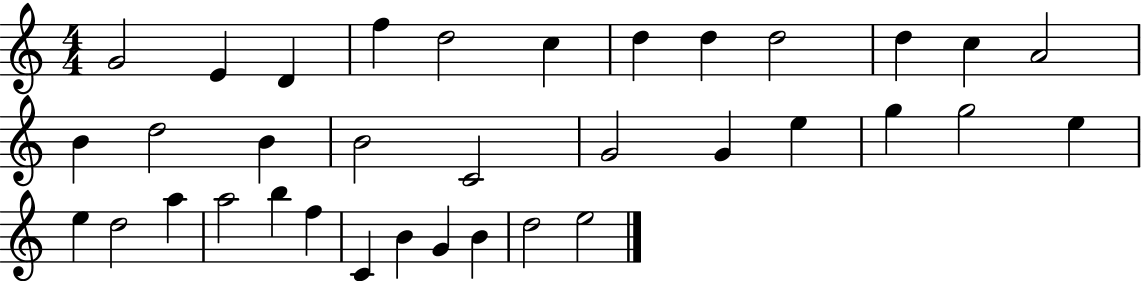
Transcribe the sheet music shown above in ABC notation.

X:1
T:
M:4/4
L:1/8
K:C
G4 E2 D2 | f2 d4 c2 | d2 d2 d4 | d2 c2 A4 |
B2 d4 B2 | B4 C4 | G4 G2 e2 | g2 g4 e2 |
e2 d4 a2 | a4 b2 f2 | C2 B2 G2 B2 | d4 e4 |]